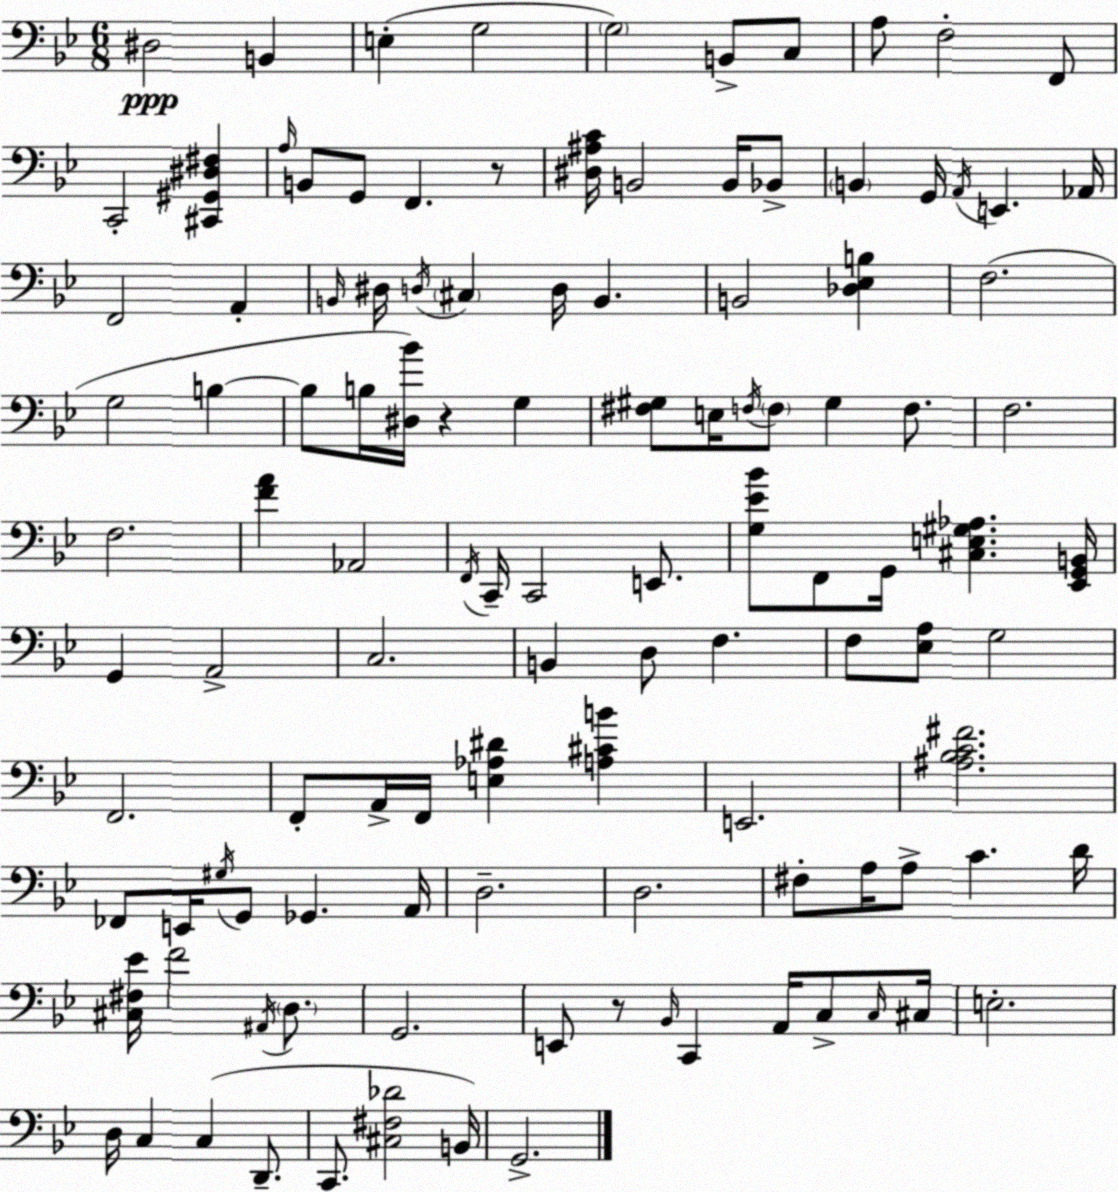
X:1
T:
M:6/8
L:1/8
K:Gm clef=bass
!ppp!^D,4 =B,,2 | (.=E,2 G,4 | G,4) !accent!=B,, C, | A, .F,4 F,, |
.C,,4 [^C,,^G,,^D,^F,]2 | {A,/2} =B,, G,, F,,3 z | [^D,^A,C]/2 =B,,4 =B,,/2 !accent!_B,, | =B,,2 G,,/2 {/A,,/2} =E,,3 _A,,/2 |
F,,4 .A,,2 | {=B,,/2} ^D,/2 {/=D,/2} ^C,2 =D,/2 =B,,3 | =B,,4 [_D,E,=B,]2 | (F,6 |
G,4 =B,2- | =B, =B,/2 [^D,_B]/2) z2 G,2 | [^F,^G,] =E,/2 {/=F,/2} =F, ^G,2 =F,3/2 | F,6 |
F,6 | [FA]2 _A,,4 | {/F,,/2} !tenuto!C,,/2 C,,4 =E,,3/2 | [G,EB] F,, G,,/2 [^C,=E,^G,_A,]3 [_E,,=G,,=B,,]/2 |
G,,2 !accent!A,,4 | C,6 | =B,,2 D, F,3 | F, [E,A,] G,4 |
F,,6 | .F,, !accent!A,,/2 F,,/2 [=E,_A,^D]2 [=A,^C=B]2 | =E,,6 | [^A,B,C^F]6 |
_F,, =E,,/2 {/^G,/2} =G,, _G,,3 A,,/2 | !tenuto!D,6 | D,6 | .^F, A,/2 !accent!A, C3 D/2 |
[^C,^F,E]/2 =F4 {/^A,,/2} D,3/2 | G,,6 | =E,, z {B,,/2} C,,2 A,,/2 !accent!C, {C,/2} ^C,/2 | .=E,6 |
D,/2 C,2 (C,2 !tenuto!D,,3/2 | C,,3/2 [^C,^F,_D]4 =B,,/2) | !accent!G,,6 |]